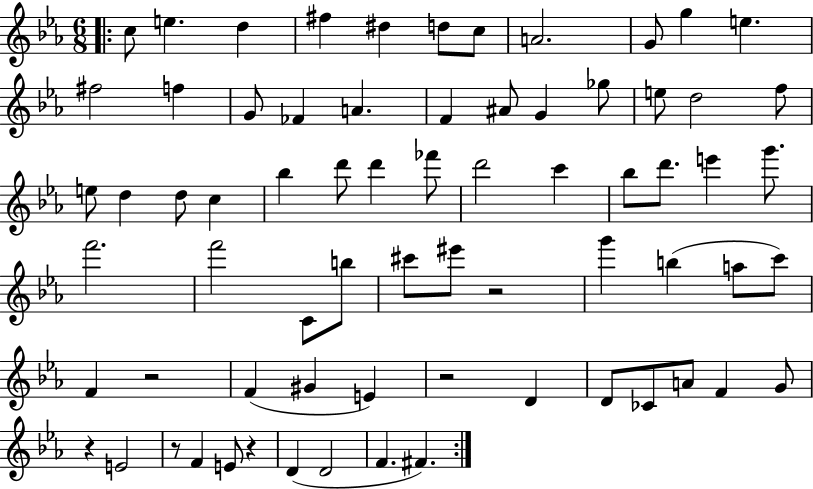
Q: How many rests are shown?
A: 6